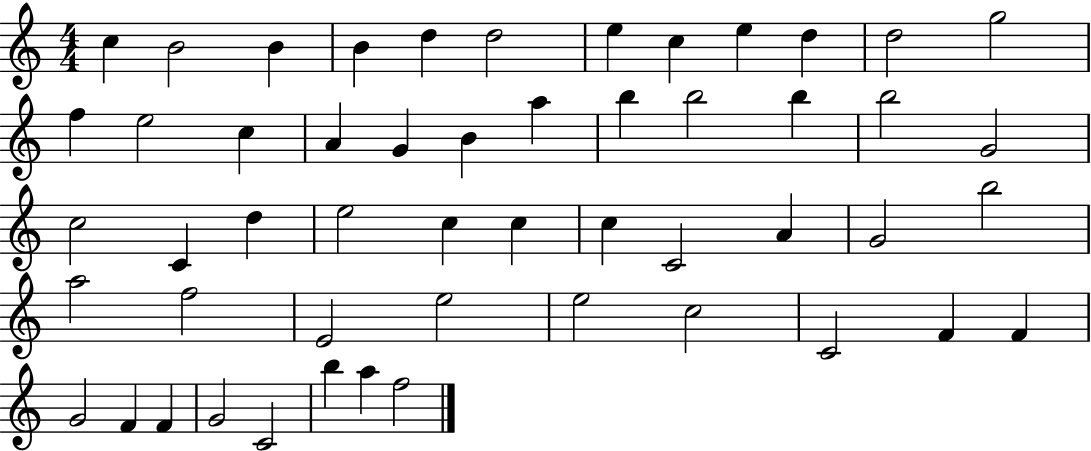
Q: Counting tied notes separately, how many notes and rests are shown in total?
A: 52